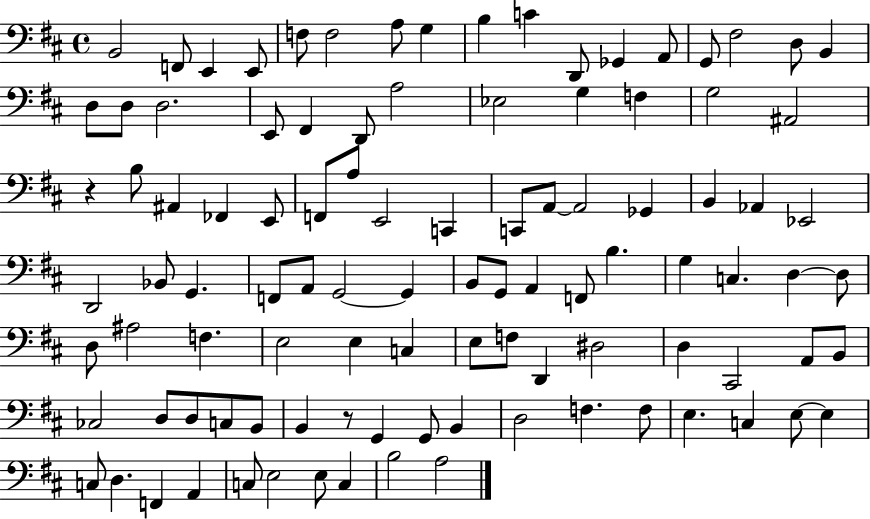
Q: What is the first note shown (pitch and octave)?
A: B2